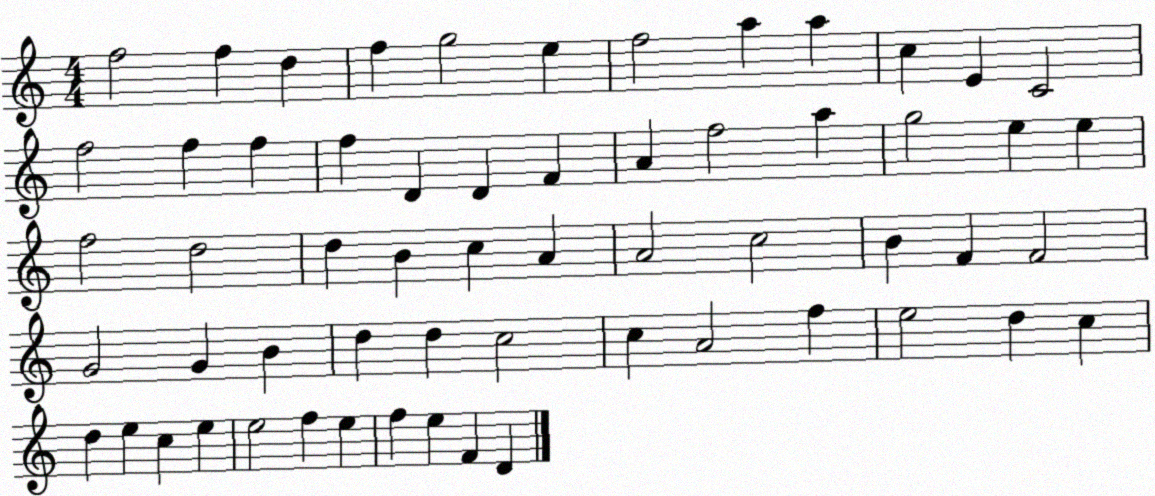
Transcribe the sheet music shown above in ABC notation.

X:1
T:
M:4/4
L:1/8
K:C
f4 f2 d2 | f2 g4 e2 | f4 a2 a2 | c2 E2 C4 |
f4 f2 f2 | f2 D2 D2 F2 | A2 f4 a2 | g4 e2 e2 |
f4 d4 | d2 B2 c2 A2 | A4 c4 | B2 F2 F4 |
G4 G2 B2 | d2 d2 c4 | c2 A4 f2 | e4 d2 c2 |
d2 e2 c2 e2 | e4 f2 e2 | f2 e2 F2 D2 |]